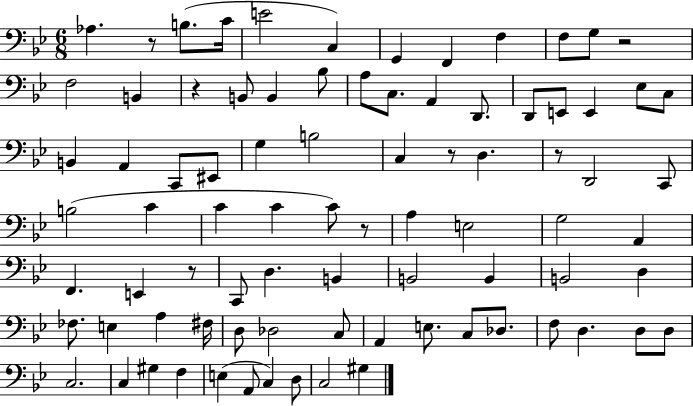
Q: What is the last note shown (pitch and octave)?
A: G#3